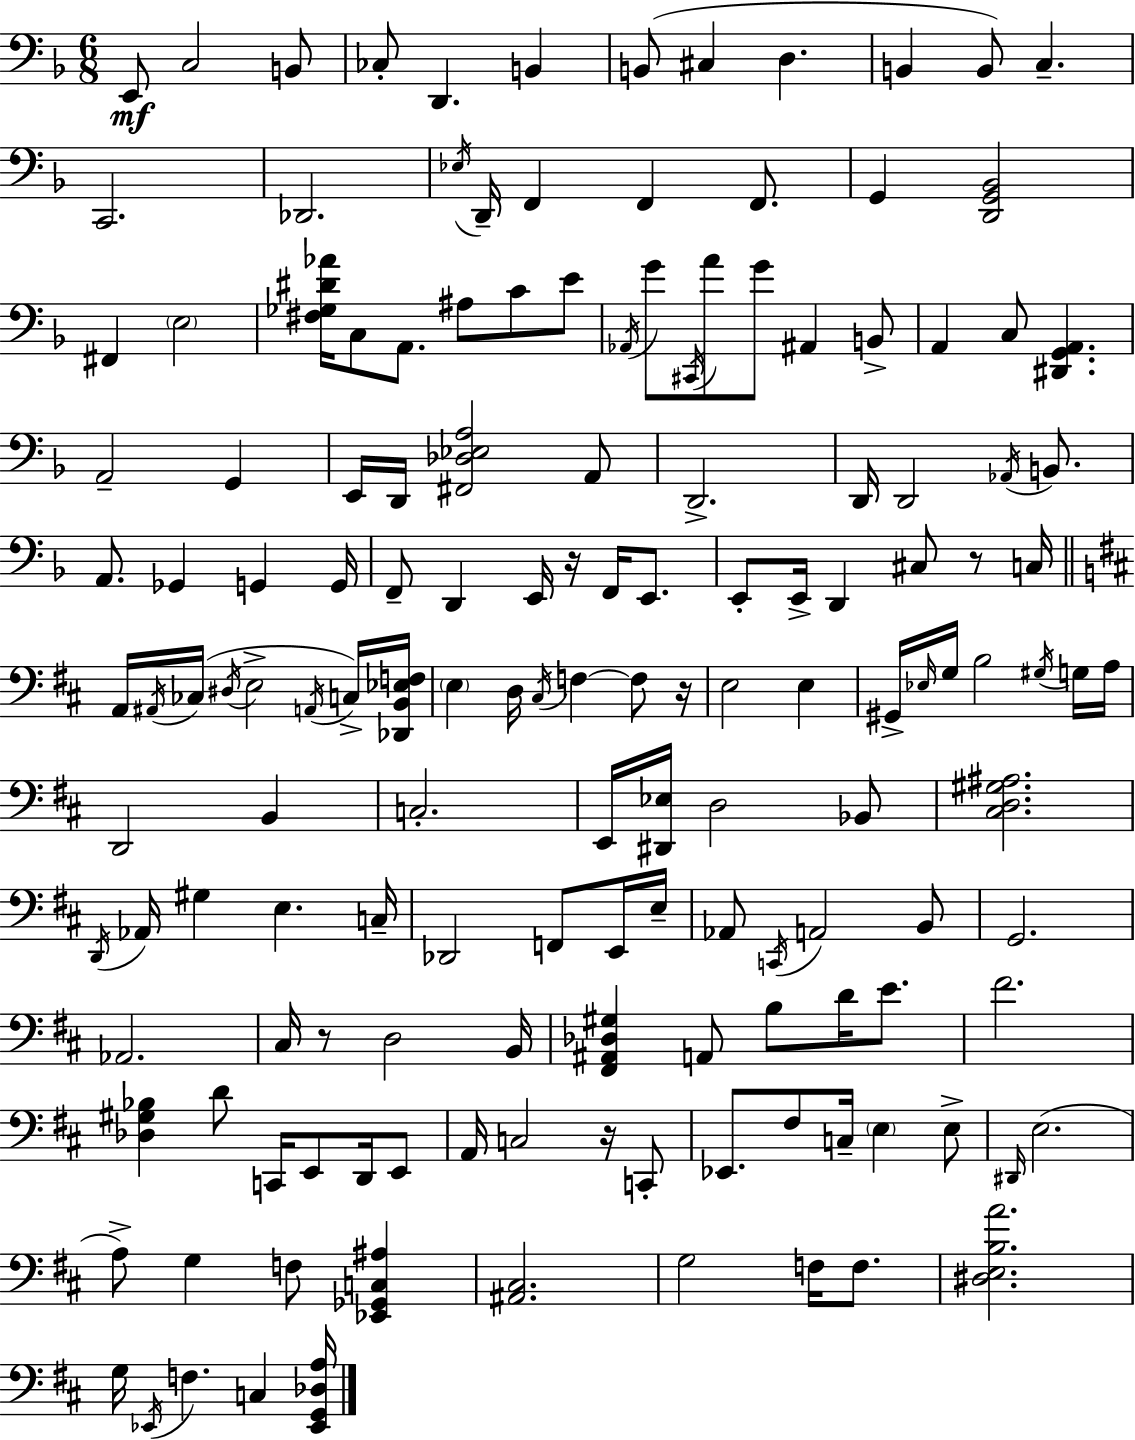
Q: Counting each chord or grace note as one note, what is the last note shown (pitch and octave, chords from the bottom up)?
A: [Eb2,G2,Db3,A3]